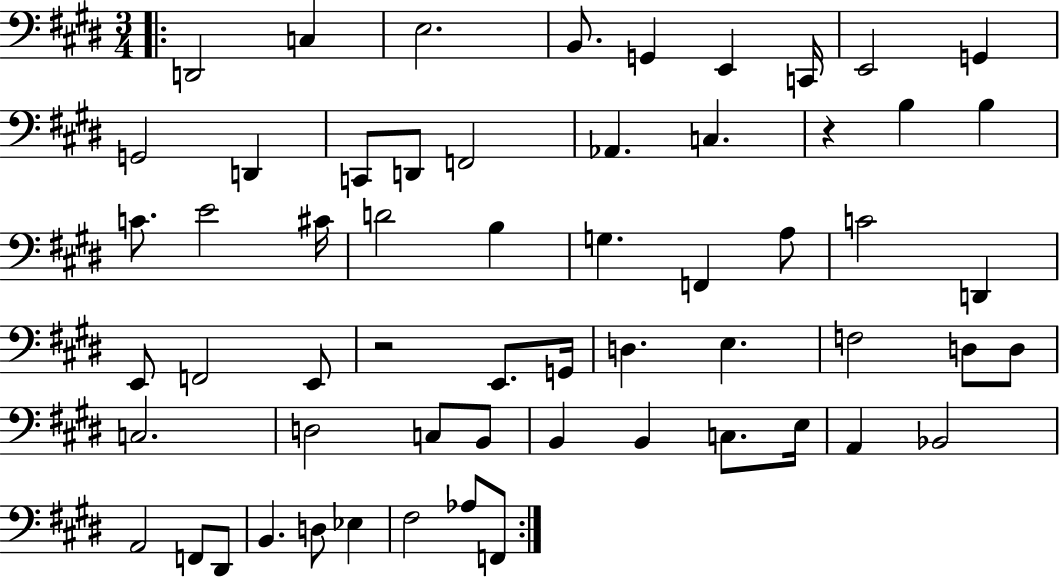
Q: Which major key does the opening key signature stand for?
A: E major